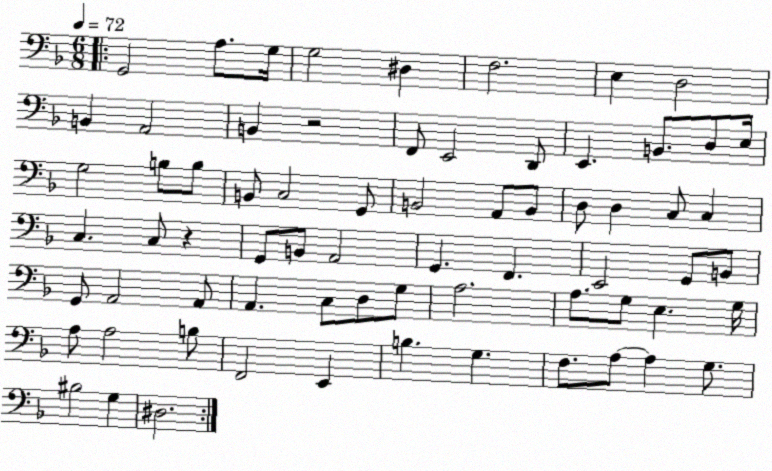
X:1
T:
M:6/8
L:1/8
Q:1/4=72
K:F clef=bass
|: G,,4 A,3/2 G,/2 | G,4 ^D,2 | F,6 | E,2 D,4 |
=B,,2 A,,4 | =B,,2 z4 | F,, E,,4 D,, | E,,3 =B,,3/2 D, E,/2 |
G,4 =B, =B, | =B,, C,4 G,, | =B,,4 A,, =B,, | D, D,2 C, C,2 |
C,3 C, z2 | G,, =B,, A,,4 | G,,3 F,,3 | E,,4 G,, =B,, |
G,, A,,4 A,, | A,,3 C, D, G, | A,6 | A,3/2 G, E,3 G,/2 |
A, A,4 =B, | F,,4 E,,2 | =B,3 G,3 | F,3/2 A,- A,2 G,3/2 |
^B,4 G,2 | ^D,6 :|